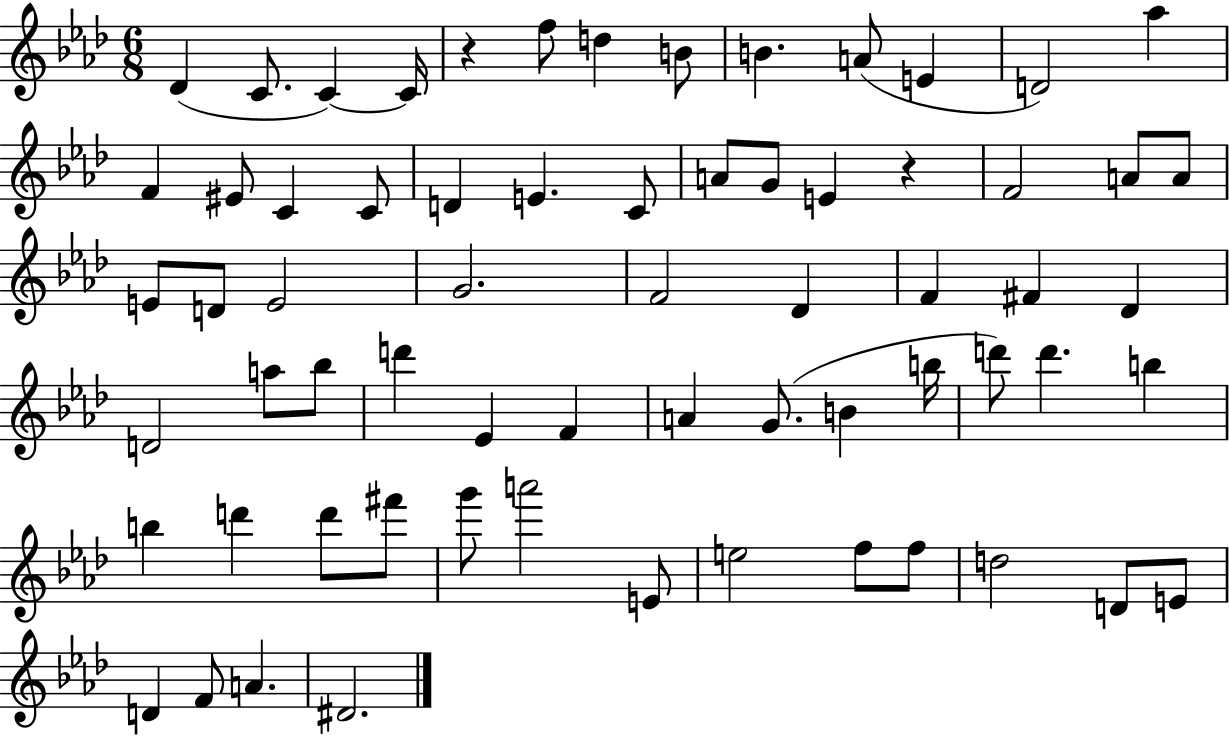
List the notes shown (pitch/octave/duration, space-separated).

Db4/q C4/e. C4/q C4/s R/q F5/e D5/q B4/e B4/q. A4/e E4/q D4/h Ab5/q F4/q E#4/e C4/q C4/e D4/q E4/q. C4/e A4/e G4/e E4/q R/q F4/h A4/e A4/e E4/e D4/e E4/h G4/h. F4/h Db4/q F4/q F#4/q Db4/q D4/h A5/e Bb5/e D6/q Eb4/q F4/q A4/q G4/e. B4/q B5/s D6/e D6/q. B5/q B5/q D6/q D6/e F#6/e G6/e A6/h E4/e E5/h F5/e F5/e D5/h D4/e E4/e D4/q F4/e A4/q. D#4/h.